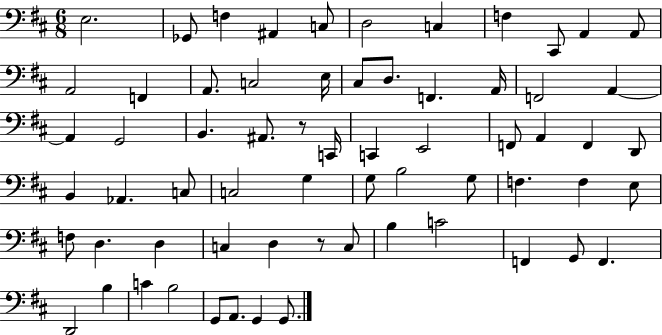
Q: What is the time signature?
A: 6/8